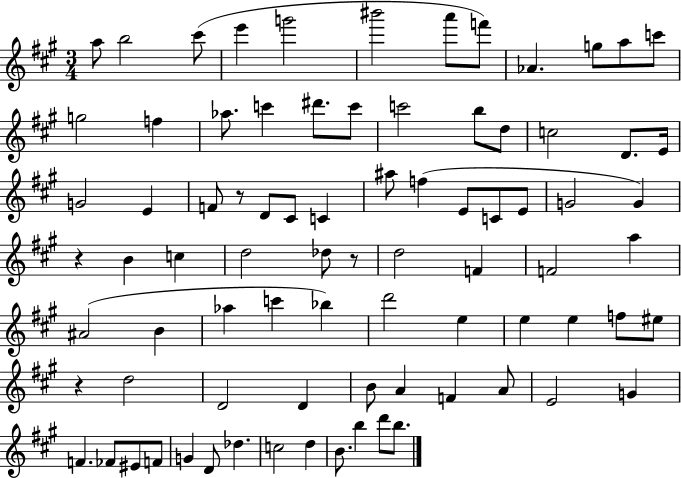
A5/e B5/h C#6/e E6/q G6/h B#6/h A6/e F6/e Ab4/q. G5/e A5/e C6/e G5/h F5/q Ab5/e. C6/q D#6/e. C6/e C6/h B5/e D5/e C5/h D4/e. E4/s G4/h E4/q F4/e R/e D4/e C#4/e C4/q A#5/e F5/q E4/e C4/e E4/e G4/h G4/q R/q B4/q C5/q D5/h Db5/e R/e D5/h F4/q F4/h A5/q A#4/h B4/q Ab5/q C6/q Bb5/q D6/h E5/q E5/q E5/q F5/e E#5/e R/q D5/h D4/h D4/q B4/e A4/q F4/q A4/e E4/h G4/q F4/q. Fb4/e E#4/e F4/e G4/q D4/e Db5/q. C5/h D5/q B4/e. B5/q D6/e B5/e.